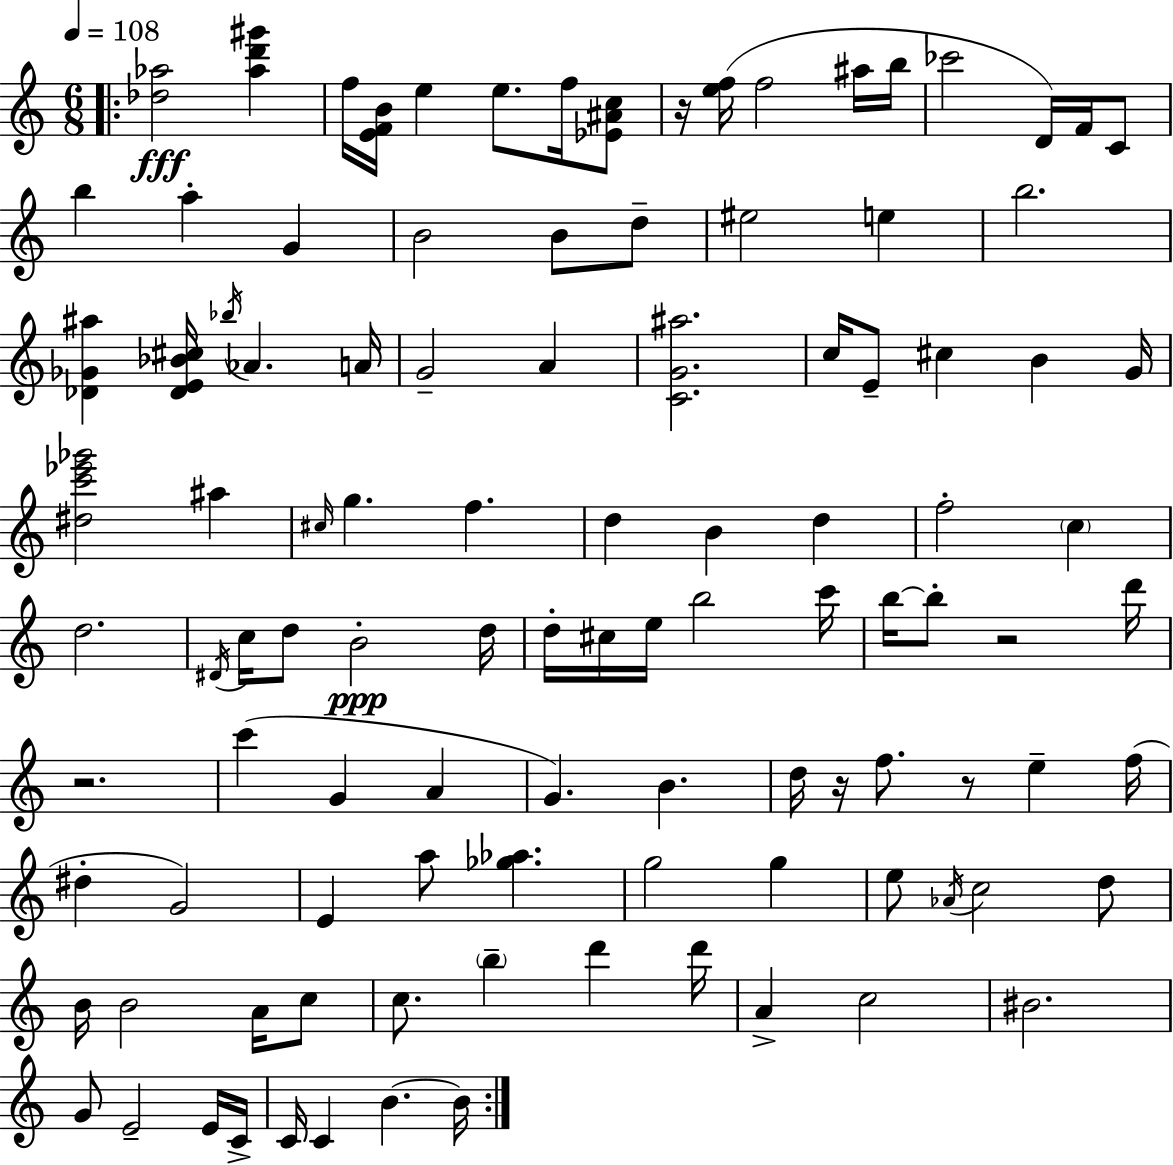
[Db5,Ab5]/h [Ab5,D6,G#6]/q F5/s [E4,F4,B4]/s E5/q E5/e. F5/s [Eb4,A#4,C5]/e R/s [E5,F5]/s F5/h A#5/s B5/s Cb6/h D4/s F4/s C4/e B5/q A5/q G4/q B4/h B4/e D5/e E#5/h E5/q B5/h. [Db4,Gb4,A#5]/q [Db4,E4,Bb4,C#5]/s {Bb5/s} Ab4/q. A4/s G4/h A4/q [C4,G4,A#5]/h. C5/s E4/e C#5/q B4/q G4/s [D#5,C6,Eb6,Gb6]/h A#5/q {C#5/s} G5/q. F5/q. D5/q B4/q D5/q F5/h C5/q D5/h. {D#4/s} C5/s D5/e B4/h D5/s D5/s C#5/s E5/s B5/h C6/s B5/s B5/e R/h D6/s R/h. C6/q G4/q A4/q G4/q. B4/q. D5/s R/s F5/e. R/e E5/q F5/s D#5/q G4/h E4/q A5/e [Gb5,Ab5]/q. G5/h G5/q E5/e {Ab4/s} C5/h D5/e B4/s B4/h A4/s C5/e C5/e. B5/q D6/q D6/s A4/q C5/h B#4/h. G4/e E4/h E4/s C4/s C4/s C4/q B4/q. B4/s